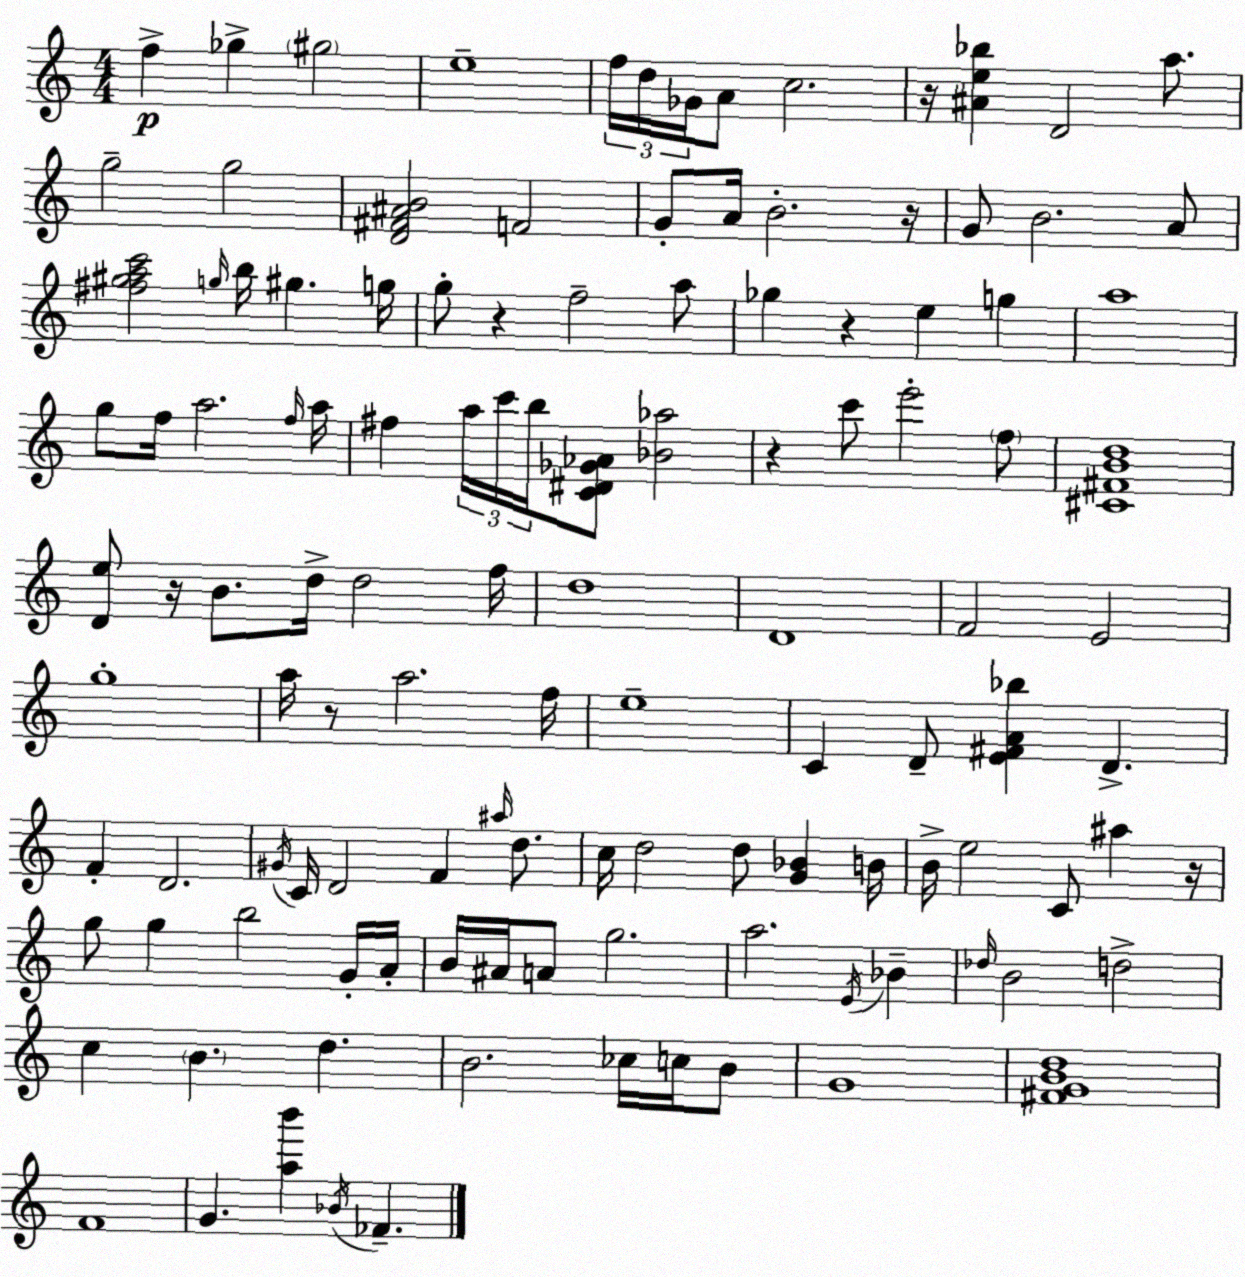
X:1
T:
M:4/4
L:1/8
K:Am
!p!!accent!f2 !accent!_g2 ^g4 | !tenuto!e8 | (3f/2 d/2 _G/2 A c6 | z/2 [^Ae_b]2 D4 =a3/2 |
!tenuto!g4 g4 | [D^F^AB]4 =F4 | .G A/2 .B6 z/2 | G B6 A |
[^f^gac']4 {=g/2} b/2 ^g3 =g/2 | .g z2 !tenuto!f4 a | _g2 z2 e2 =g2 | a8 |
g f/2 a6 {f/2} a/2 | ^f2 (3a/2 c'/2 b/2 [C^D_G_A] [_B_a]4 | z2 c' .e'4 f | [^C^FBd]8 |
[De] z/2 B3/2 !accent!d/2 d4 f/2 | d8 | D8 | F4 E4 |
.g8 | a/2 z a6 f/2 | !tenuto!e8 | C2 !tenuto!D [E^FA_b]2 !accent!D3 |
.F2 D6 | {/^G/2} C/2 D4 F2 {^a/2} d3/2 | c/2 d4 d [G_B]2 =B/2 | !accent!B/2 e4 C ^a2 z/2 |
g g2 b4 .G/2 .A/2 | B/2 ^A/2 =A g6 | a6 {/E/2} !tenuto!_B2 | {_d/2} B4 !accent!=d4 |
c2 B3 d3 | B6 _c/2 =c/2 B | G8 | [^FGBd]8 |
F8 | G3 [ab']2 {/_B/2} !tenuto!_F3 |]